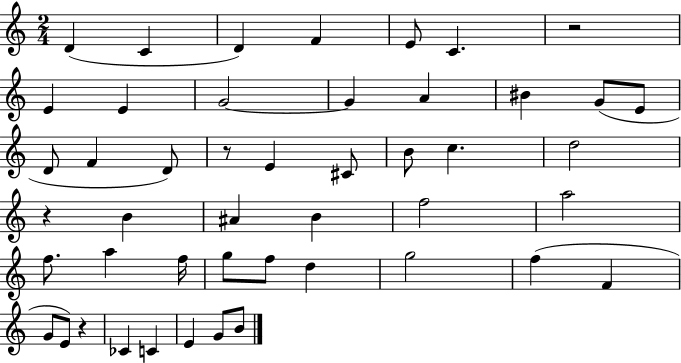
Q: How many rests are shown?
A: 4